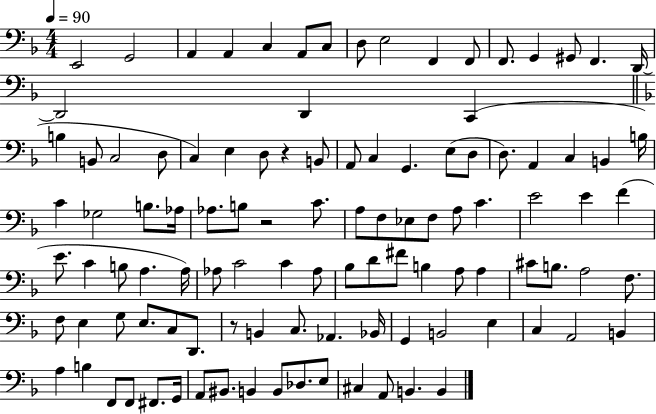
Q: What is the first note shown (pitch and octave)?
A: E2